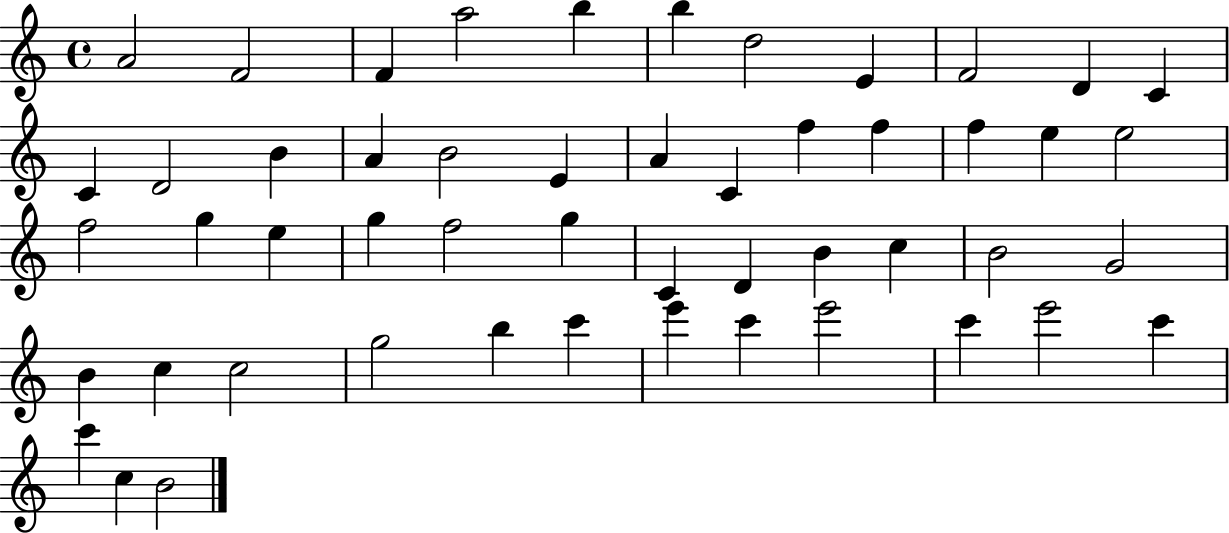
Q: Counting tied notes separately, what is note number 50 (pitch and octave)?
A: C5